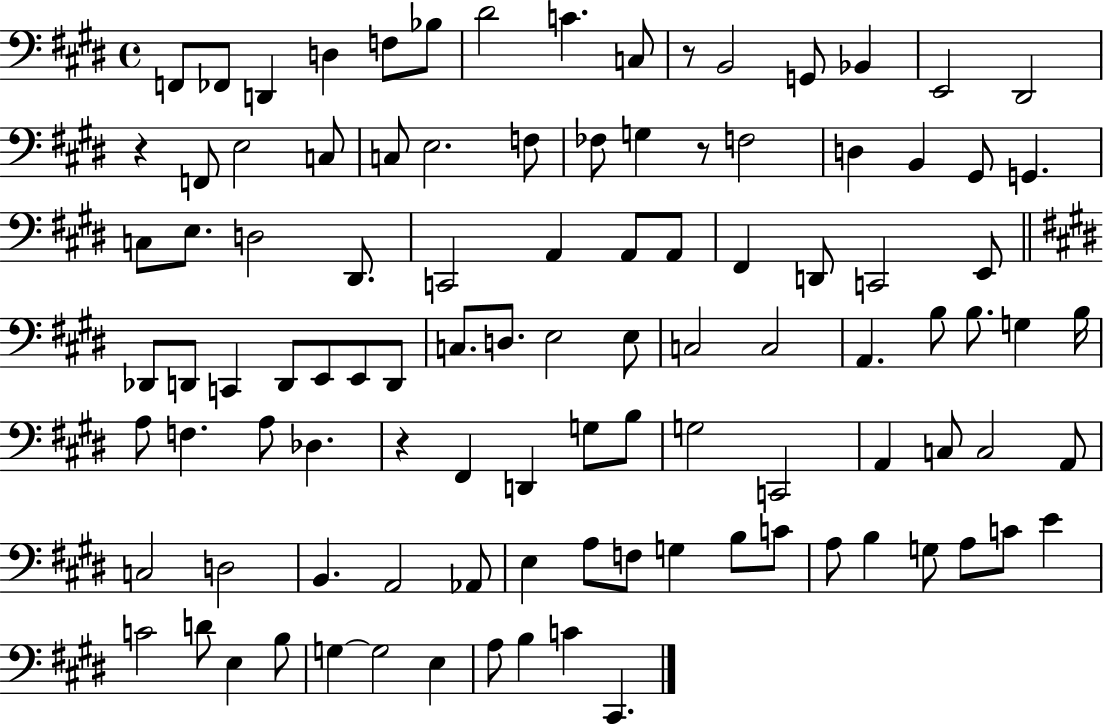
F2/e Fb2/e D2/q D3/q F3/e Bb3/e D#4/h C4/q. C3/e R/e B2/h G2/e Bb2/q E2/h D#2/h R/q F2/e E3/h C3/e C3/e E3/h. F3/e Fb3/e G3/q R/e F3/h D3/q B2/q G#2/e G2/q. C3/e E3/e. D3/h D#2/e. C2/h A2/q A2/e A2/e F#2/q D2/e C2/h E2/e Db2/e D2/e C2/q D2/e E2/e E2/e D2/e C3/e. D3/e. E3/h E3/e C3/h C3/h A2/q. B3/e B3/e. G3/q B3/s A3/e F3/q. A3/e Db3/q. R/q F#2/q D2/q G3/e B3/e G3/h C2/h A2/q C3/e C3/h A2/e C3/h D3/h B2/q. A2/h Ab2/e E3/q A3/e F3/e G3/q B3/e C4/e A3/e B3/q G3/e A3/e C4/e E4/q C4/h D4/e E3/q B3/e G3/q G3/h E3/q A3/e B3/q C4/q C#2/q.